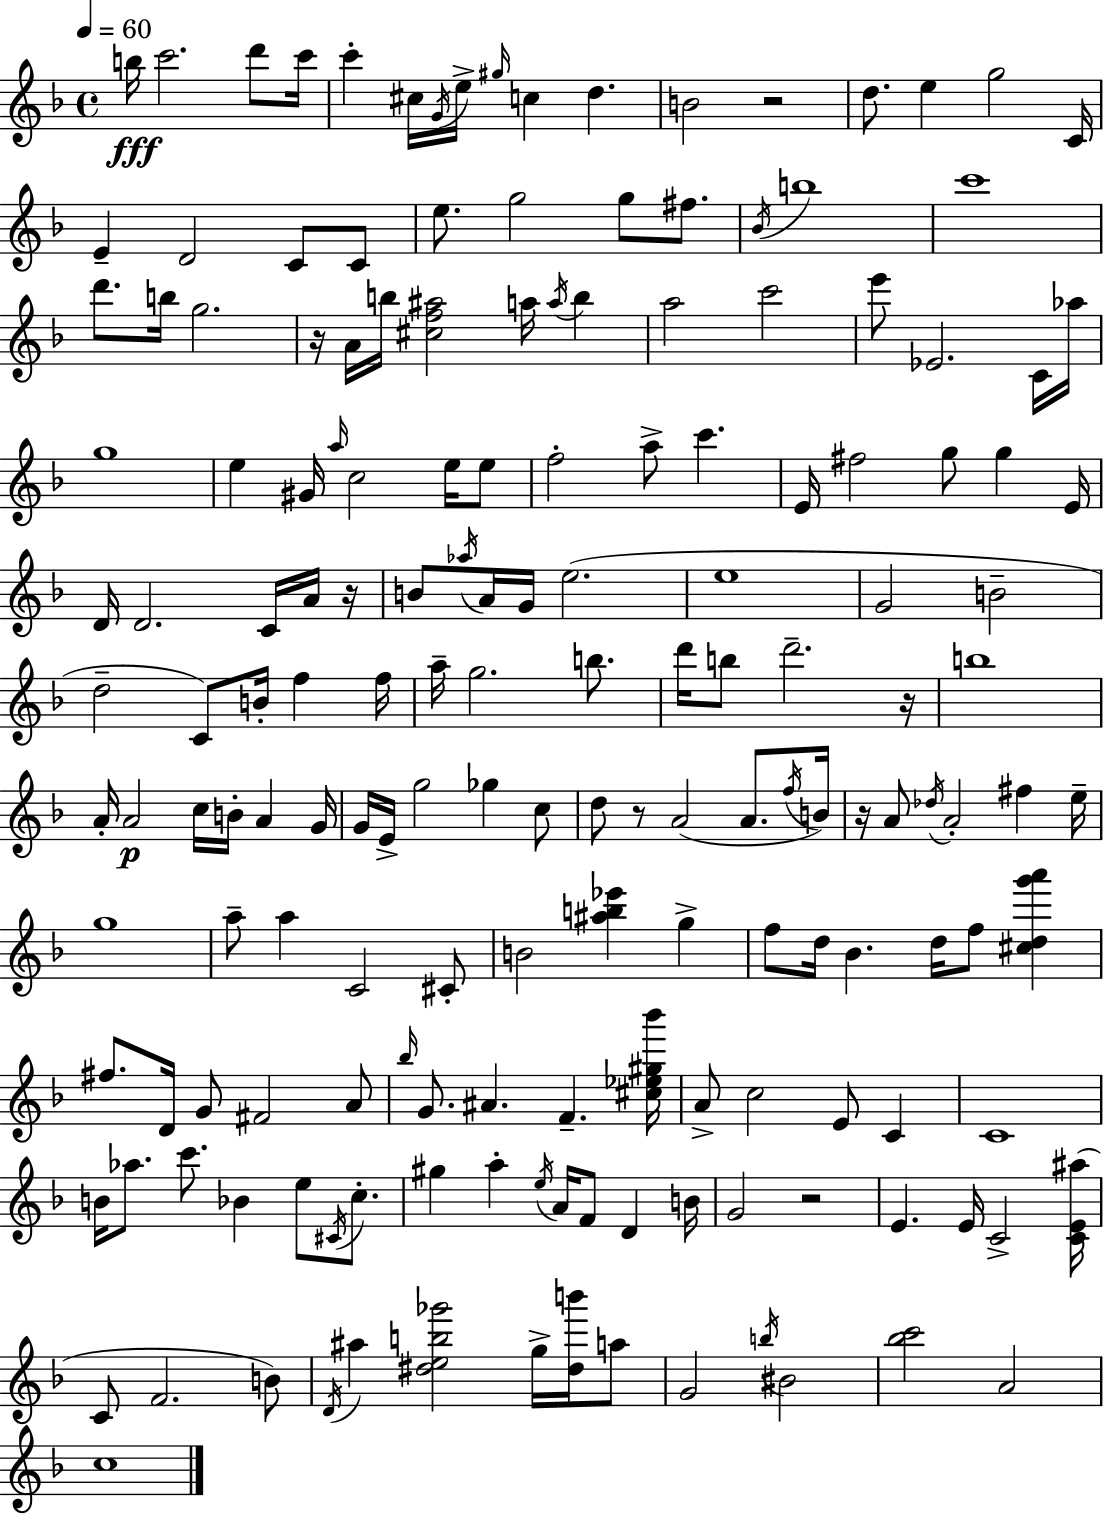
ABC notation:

X:1
T:
M:C
L:1/8
Q:1/4=60
K:F
!fff!=b/2 c'6 d' c'/2 | .c'2 ^c/2 {/G/2} !accent!e/2 {^g/2} =c2 d3 | =B4 z4 | d3/2 e2 g4 C/2 |
!tenuto!E2 D4 C C | e3/2 g4 g ^f3/2 | {/B/2} =b8 | c'8 |
d'3/2 =b/2 g6 | z/2 A/2 =b/2 [^cf^a]4 =a/2 {/=a/2} =b2 | a4 c'4 | e' _E6 C/2 _a/2 |
g8 | e2 ^G/2 {a/2} c4 e/2 e | .f4 !accent!a c'3 | E/2 ^f4 g g2 E/2 |
D/2 D6 C/2 A/2 z/2 | =B {/_a/2} =A/2 G/2 (e6 | e8 | G4 !tenuto!=B4 |
!tenuto!d4 C) .=B/2 f2 f/2 | !tenuto!a/2 g6 =b3/2 | d'/2 =b !tenuto!d'6 z/2 | =b8 |
.A/2 !p!A4 c/2 .=B/2 A2 G/2 | G/2 !accent!E/2 g4 _g2 c | d z (A4 A3/2 {/f/2} =B/2) | z/2 A {/_d/2} .A4 ^f2 !tenuto!e/2 |
g8 | !tenuto!a a2 C4 .^C | =B4 [^a=b_e']2 !accent!g2 | f d/2 B3 d/2 f [^cdg'a']2 |
^f3/2 D/2 G ^F4 A | {b/2} G3/2 ^A3 !tenuto!F3 [^c_e^gb']/2 | !accent!A c4 E C2 | C8 |
=B/2 _a3/2 c'3/2 _B2 e {/^C/2} .=c3/2 | ^g2 .a2 {/e/2} A/2 F D2 =B/2 | G4 z4 | E3 E/2 !accent!C4 ([CE^a]/2 |
C F6 =B) | {/D/2} ^a2 [^de=b_g']4 !accent!=g/2 [^d=b']/2 =a | G4 {/=b/2} ^B4 | [bc']4 A4 |
c8 |]